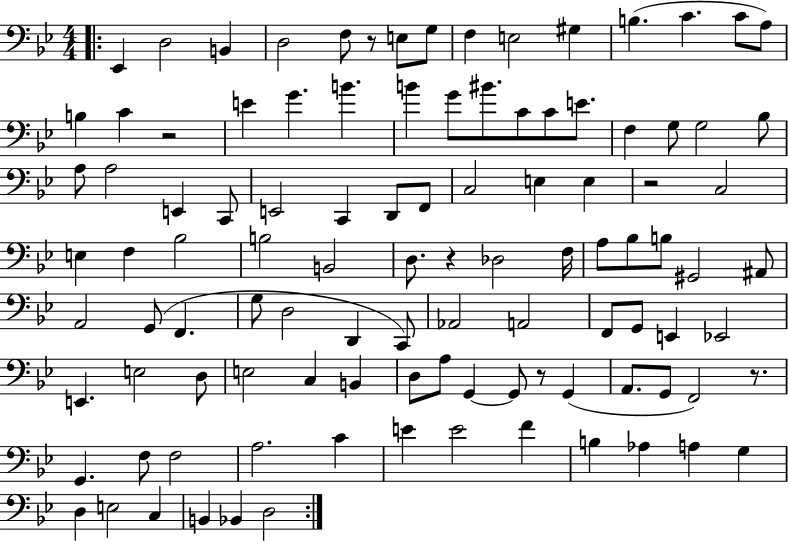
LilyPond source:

{
  \clef bass
  \numericTimeSignature
  \time 4/4
  \key bes \major
  \repeat volta 2 { \bar ".|:" ees,4 d2 b,4 | d2 f8 r8 e8 g8 | f4 e2 gis4 | b4.( c'4. c'8 a8) | \break b4 c'4 r2 | e'4 g'4. b'4. | b'4 g'8 bis'8. c'8 c'8 e'8. | f4 g8 g2 bes8 | \break a8 a2 e,4 c,8 | e,2 c,4 d,8 f,8 | c2 e4 e4 | r2 c2 | \break e4 f4 bes2 | b2 b,2 | d8. r4 des2 f16 | a8 bes8 b8 gis,2 ais,8 | \break a,2 g,8( f,4. | g8 d2 d,4 c,8) | aes,2 a,2 | f,8 g,8 e,4 ees,2 | \break e,4. e2 d8 | e2 c4 b,4 | d8 a8 g,4~ g,8 r8 g,4( | a,8. g,8 f,2) r8. | \break g,4. f8 f2 | a2. c'4 | e'4 e'2 f'4 | b4 aes4 a4 g4 | \break d4 e2 c4 | b,4 bes,4 d2 | }
}